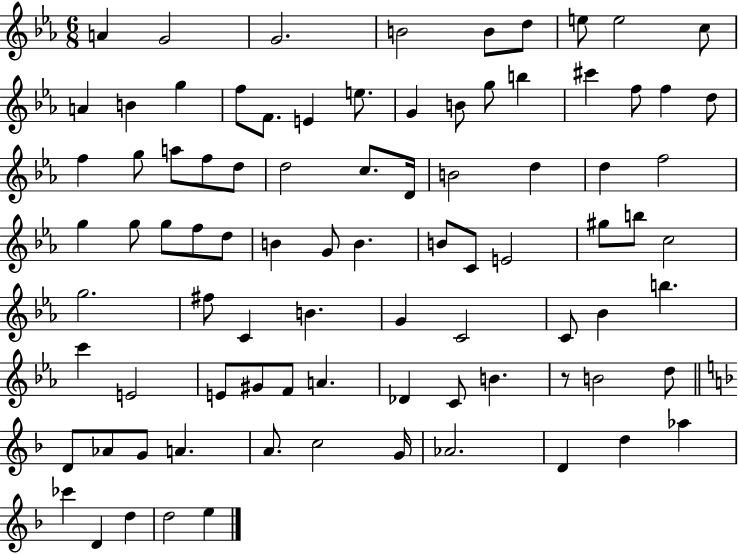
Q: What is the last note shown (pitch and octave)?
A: E5